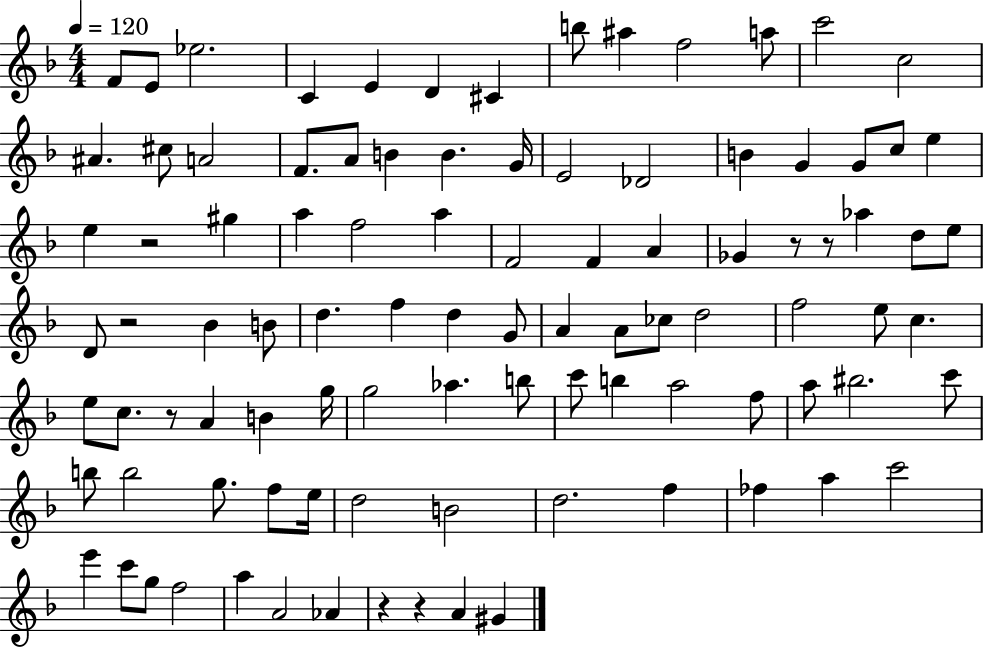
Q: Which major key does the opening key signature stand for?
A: F major